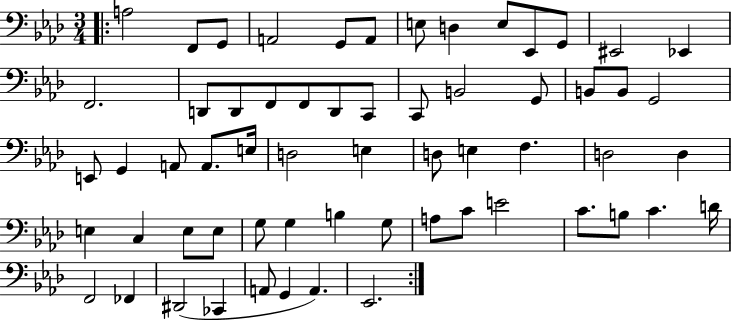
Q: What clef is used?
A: bass